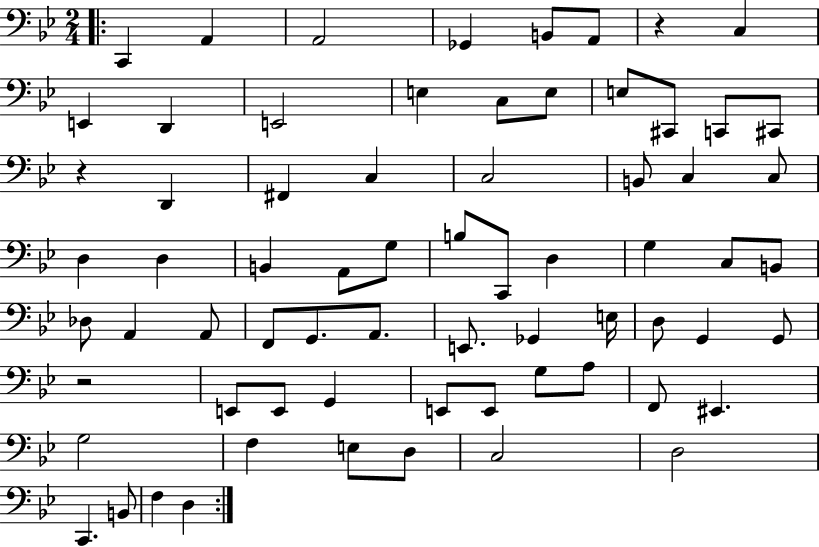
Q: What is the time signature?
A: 2/4